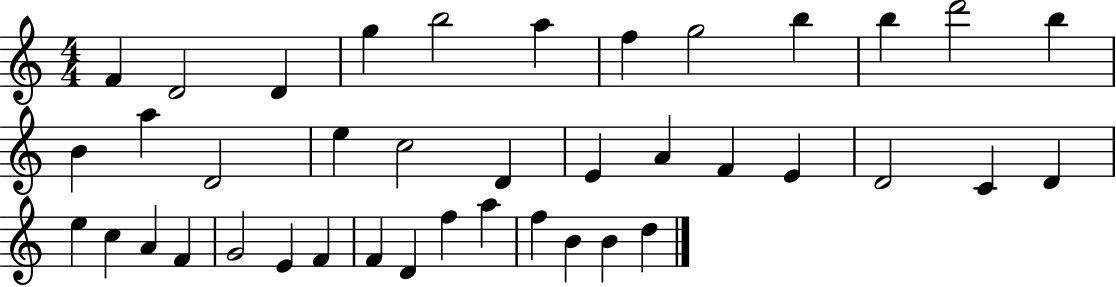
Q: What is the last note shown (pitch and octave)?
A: D5